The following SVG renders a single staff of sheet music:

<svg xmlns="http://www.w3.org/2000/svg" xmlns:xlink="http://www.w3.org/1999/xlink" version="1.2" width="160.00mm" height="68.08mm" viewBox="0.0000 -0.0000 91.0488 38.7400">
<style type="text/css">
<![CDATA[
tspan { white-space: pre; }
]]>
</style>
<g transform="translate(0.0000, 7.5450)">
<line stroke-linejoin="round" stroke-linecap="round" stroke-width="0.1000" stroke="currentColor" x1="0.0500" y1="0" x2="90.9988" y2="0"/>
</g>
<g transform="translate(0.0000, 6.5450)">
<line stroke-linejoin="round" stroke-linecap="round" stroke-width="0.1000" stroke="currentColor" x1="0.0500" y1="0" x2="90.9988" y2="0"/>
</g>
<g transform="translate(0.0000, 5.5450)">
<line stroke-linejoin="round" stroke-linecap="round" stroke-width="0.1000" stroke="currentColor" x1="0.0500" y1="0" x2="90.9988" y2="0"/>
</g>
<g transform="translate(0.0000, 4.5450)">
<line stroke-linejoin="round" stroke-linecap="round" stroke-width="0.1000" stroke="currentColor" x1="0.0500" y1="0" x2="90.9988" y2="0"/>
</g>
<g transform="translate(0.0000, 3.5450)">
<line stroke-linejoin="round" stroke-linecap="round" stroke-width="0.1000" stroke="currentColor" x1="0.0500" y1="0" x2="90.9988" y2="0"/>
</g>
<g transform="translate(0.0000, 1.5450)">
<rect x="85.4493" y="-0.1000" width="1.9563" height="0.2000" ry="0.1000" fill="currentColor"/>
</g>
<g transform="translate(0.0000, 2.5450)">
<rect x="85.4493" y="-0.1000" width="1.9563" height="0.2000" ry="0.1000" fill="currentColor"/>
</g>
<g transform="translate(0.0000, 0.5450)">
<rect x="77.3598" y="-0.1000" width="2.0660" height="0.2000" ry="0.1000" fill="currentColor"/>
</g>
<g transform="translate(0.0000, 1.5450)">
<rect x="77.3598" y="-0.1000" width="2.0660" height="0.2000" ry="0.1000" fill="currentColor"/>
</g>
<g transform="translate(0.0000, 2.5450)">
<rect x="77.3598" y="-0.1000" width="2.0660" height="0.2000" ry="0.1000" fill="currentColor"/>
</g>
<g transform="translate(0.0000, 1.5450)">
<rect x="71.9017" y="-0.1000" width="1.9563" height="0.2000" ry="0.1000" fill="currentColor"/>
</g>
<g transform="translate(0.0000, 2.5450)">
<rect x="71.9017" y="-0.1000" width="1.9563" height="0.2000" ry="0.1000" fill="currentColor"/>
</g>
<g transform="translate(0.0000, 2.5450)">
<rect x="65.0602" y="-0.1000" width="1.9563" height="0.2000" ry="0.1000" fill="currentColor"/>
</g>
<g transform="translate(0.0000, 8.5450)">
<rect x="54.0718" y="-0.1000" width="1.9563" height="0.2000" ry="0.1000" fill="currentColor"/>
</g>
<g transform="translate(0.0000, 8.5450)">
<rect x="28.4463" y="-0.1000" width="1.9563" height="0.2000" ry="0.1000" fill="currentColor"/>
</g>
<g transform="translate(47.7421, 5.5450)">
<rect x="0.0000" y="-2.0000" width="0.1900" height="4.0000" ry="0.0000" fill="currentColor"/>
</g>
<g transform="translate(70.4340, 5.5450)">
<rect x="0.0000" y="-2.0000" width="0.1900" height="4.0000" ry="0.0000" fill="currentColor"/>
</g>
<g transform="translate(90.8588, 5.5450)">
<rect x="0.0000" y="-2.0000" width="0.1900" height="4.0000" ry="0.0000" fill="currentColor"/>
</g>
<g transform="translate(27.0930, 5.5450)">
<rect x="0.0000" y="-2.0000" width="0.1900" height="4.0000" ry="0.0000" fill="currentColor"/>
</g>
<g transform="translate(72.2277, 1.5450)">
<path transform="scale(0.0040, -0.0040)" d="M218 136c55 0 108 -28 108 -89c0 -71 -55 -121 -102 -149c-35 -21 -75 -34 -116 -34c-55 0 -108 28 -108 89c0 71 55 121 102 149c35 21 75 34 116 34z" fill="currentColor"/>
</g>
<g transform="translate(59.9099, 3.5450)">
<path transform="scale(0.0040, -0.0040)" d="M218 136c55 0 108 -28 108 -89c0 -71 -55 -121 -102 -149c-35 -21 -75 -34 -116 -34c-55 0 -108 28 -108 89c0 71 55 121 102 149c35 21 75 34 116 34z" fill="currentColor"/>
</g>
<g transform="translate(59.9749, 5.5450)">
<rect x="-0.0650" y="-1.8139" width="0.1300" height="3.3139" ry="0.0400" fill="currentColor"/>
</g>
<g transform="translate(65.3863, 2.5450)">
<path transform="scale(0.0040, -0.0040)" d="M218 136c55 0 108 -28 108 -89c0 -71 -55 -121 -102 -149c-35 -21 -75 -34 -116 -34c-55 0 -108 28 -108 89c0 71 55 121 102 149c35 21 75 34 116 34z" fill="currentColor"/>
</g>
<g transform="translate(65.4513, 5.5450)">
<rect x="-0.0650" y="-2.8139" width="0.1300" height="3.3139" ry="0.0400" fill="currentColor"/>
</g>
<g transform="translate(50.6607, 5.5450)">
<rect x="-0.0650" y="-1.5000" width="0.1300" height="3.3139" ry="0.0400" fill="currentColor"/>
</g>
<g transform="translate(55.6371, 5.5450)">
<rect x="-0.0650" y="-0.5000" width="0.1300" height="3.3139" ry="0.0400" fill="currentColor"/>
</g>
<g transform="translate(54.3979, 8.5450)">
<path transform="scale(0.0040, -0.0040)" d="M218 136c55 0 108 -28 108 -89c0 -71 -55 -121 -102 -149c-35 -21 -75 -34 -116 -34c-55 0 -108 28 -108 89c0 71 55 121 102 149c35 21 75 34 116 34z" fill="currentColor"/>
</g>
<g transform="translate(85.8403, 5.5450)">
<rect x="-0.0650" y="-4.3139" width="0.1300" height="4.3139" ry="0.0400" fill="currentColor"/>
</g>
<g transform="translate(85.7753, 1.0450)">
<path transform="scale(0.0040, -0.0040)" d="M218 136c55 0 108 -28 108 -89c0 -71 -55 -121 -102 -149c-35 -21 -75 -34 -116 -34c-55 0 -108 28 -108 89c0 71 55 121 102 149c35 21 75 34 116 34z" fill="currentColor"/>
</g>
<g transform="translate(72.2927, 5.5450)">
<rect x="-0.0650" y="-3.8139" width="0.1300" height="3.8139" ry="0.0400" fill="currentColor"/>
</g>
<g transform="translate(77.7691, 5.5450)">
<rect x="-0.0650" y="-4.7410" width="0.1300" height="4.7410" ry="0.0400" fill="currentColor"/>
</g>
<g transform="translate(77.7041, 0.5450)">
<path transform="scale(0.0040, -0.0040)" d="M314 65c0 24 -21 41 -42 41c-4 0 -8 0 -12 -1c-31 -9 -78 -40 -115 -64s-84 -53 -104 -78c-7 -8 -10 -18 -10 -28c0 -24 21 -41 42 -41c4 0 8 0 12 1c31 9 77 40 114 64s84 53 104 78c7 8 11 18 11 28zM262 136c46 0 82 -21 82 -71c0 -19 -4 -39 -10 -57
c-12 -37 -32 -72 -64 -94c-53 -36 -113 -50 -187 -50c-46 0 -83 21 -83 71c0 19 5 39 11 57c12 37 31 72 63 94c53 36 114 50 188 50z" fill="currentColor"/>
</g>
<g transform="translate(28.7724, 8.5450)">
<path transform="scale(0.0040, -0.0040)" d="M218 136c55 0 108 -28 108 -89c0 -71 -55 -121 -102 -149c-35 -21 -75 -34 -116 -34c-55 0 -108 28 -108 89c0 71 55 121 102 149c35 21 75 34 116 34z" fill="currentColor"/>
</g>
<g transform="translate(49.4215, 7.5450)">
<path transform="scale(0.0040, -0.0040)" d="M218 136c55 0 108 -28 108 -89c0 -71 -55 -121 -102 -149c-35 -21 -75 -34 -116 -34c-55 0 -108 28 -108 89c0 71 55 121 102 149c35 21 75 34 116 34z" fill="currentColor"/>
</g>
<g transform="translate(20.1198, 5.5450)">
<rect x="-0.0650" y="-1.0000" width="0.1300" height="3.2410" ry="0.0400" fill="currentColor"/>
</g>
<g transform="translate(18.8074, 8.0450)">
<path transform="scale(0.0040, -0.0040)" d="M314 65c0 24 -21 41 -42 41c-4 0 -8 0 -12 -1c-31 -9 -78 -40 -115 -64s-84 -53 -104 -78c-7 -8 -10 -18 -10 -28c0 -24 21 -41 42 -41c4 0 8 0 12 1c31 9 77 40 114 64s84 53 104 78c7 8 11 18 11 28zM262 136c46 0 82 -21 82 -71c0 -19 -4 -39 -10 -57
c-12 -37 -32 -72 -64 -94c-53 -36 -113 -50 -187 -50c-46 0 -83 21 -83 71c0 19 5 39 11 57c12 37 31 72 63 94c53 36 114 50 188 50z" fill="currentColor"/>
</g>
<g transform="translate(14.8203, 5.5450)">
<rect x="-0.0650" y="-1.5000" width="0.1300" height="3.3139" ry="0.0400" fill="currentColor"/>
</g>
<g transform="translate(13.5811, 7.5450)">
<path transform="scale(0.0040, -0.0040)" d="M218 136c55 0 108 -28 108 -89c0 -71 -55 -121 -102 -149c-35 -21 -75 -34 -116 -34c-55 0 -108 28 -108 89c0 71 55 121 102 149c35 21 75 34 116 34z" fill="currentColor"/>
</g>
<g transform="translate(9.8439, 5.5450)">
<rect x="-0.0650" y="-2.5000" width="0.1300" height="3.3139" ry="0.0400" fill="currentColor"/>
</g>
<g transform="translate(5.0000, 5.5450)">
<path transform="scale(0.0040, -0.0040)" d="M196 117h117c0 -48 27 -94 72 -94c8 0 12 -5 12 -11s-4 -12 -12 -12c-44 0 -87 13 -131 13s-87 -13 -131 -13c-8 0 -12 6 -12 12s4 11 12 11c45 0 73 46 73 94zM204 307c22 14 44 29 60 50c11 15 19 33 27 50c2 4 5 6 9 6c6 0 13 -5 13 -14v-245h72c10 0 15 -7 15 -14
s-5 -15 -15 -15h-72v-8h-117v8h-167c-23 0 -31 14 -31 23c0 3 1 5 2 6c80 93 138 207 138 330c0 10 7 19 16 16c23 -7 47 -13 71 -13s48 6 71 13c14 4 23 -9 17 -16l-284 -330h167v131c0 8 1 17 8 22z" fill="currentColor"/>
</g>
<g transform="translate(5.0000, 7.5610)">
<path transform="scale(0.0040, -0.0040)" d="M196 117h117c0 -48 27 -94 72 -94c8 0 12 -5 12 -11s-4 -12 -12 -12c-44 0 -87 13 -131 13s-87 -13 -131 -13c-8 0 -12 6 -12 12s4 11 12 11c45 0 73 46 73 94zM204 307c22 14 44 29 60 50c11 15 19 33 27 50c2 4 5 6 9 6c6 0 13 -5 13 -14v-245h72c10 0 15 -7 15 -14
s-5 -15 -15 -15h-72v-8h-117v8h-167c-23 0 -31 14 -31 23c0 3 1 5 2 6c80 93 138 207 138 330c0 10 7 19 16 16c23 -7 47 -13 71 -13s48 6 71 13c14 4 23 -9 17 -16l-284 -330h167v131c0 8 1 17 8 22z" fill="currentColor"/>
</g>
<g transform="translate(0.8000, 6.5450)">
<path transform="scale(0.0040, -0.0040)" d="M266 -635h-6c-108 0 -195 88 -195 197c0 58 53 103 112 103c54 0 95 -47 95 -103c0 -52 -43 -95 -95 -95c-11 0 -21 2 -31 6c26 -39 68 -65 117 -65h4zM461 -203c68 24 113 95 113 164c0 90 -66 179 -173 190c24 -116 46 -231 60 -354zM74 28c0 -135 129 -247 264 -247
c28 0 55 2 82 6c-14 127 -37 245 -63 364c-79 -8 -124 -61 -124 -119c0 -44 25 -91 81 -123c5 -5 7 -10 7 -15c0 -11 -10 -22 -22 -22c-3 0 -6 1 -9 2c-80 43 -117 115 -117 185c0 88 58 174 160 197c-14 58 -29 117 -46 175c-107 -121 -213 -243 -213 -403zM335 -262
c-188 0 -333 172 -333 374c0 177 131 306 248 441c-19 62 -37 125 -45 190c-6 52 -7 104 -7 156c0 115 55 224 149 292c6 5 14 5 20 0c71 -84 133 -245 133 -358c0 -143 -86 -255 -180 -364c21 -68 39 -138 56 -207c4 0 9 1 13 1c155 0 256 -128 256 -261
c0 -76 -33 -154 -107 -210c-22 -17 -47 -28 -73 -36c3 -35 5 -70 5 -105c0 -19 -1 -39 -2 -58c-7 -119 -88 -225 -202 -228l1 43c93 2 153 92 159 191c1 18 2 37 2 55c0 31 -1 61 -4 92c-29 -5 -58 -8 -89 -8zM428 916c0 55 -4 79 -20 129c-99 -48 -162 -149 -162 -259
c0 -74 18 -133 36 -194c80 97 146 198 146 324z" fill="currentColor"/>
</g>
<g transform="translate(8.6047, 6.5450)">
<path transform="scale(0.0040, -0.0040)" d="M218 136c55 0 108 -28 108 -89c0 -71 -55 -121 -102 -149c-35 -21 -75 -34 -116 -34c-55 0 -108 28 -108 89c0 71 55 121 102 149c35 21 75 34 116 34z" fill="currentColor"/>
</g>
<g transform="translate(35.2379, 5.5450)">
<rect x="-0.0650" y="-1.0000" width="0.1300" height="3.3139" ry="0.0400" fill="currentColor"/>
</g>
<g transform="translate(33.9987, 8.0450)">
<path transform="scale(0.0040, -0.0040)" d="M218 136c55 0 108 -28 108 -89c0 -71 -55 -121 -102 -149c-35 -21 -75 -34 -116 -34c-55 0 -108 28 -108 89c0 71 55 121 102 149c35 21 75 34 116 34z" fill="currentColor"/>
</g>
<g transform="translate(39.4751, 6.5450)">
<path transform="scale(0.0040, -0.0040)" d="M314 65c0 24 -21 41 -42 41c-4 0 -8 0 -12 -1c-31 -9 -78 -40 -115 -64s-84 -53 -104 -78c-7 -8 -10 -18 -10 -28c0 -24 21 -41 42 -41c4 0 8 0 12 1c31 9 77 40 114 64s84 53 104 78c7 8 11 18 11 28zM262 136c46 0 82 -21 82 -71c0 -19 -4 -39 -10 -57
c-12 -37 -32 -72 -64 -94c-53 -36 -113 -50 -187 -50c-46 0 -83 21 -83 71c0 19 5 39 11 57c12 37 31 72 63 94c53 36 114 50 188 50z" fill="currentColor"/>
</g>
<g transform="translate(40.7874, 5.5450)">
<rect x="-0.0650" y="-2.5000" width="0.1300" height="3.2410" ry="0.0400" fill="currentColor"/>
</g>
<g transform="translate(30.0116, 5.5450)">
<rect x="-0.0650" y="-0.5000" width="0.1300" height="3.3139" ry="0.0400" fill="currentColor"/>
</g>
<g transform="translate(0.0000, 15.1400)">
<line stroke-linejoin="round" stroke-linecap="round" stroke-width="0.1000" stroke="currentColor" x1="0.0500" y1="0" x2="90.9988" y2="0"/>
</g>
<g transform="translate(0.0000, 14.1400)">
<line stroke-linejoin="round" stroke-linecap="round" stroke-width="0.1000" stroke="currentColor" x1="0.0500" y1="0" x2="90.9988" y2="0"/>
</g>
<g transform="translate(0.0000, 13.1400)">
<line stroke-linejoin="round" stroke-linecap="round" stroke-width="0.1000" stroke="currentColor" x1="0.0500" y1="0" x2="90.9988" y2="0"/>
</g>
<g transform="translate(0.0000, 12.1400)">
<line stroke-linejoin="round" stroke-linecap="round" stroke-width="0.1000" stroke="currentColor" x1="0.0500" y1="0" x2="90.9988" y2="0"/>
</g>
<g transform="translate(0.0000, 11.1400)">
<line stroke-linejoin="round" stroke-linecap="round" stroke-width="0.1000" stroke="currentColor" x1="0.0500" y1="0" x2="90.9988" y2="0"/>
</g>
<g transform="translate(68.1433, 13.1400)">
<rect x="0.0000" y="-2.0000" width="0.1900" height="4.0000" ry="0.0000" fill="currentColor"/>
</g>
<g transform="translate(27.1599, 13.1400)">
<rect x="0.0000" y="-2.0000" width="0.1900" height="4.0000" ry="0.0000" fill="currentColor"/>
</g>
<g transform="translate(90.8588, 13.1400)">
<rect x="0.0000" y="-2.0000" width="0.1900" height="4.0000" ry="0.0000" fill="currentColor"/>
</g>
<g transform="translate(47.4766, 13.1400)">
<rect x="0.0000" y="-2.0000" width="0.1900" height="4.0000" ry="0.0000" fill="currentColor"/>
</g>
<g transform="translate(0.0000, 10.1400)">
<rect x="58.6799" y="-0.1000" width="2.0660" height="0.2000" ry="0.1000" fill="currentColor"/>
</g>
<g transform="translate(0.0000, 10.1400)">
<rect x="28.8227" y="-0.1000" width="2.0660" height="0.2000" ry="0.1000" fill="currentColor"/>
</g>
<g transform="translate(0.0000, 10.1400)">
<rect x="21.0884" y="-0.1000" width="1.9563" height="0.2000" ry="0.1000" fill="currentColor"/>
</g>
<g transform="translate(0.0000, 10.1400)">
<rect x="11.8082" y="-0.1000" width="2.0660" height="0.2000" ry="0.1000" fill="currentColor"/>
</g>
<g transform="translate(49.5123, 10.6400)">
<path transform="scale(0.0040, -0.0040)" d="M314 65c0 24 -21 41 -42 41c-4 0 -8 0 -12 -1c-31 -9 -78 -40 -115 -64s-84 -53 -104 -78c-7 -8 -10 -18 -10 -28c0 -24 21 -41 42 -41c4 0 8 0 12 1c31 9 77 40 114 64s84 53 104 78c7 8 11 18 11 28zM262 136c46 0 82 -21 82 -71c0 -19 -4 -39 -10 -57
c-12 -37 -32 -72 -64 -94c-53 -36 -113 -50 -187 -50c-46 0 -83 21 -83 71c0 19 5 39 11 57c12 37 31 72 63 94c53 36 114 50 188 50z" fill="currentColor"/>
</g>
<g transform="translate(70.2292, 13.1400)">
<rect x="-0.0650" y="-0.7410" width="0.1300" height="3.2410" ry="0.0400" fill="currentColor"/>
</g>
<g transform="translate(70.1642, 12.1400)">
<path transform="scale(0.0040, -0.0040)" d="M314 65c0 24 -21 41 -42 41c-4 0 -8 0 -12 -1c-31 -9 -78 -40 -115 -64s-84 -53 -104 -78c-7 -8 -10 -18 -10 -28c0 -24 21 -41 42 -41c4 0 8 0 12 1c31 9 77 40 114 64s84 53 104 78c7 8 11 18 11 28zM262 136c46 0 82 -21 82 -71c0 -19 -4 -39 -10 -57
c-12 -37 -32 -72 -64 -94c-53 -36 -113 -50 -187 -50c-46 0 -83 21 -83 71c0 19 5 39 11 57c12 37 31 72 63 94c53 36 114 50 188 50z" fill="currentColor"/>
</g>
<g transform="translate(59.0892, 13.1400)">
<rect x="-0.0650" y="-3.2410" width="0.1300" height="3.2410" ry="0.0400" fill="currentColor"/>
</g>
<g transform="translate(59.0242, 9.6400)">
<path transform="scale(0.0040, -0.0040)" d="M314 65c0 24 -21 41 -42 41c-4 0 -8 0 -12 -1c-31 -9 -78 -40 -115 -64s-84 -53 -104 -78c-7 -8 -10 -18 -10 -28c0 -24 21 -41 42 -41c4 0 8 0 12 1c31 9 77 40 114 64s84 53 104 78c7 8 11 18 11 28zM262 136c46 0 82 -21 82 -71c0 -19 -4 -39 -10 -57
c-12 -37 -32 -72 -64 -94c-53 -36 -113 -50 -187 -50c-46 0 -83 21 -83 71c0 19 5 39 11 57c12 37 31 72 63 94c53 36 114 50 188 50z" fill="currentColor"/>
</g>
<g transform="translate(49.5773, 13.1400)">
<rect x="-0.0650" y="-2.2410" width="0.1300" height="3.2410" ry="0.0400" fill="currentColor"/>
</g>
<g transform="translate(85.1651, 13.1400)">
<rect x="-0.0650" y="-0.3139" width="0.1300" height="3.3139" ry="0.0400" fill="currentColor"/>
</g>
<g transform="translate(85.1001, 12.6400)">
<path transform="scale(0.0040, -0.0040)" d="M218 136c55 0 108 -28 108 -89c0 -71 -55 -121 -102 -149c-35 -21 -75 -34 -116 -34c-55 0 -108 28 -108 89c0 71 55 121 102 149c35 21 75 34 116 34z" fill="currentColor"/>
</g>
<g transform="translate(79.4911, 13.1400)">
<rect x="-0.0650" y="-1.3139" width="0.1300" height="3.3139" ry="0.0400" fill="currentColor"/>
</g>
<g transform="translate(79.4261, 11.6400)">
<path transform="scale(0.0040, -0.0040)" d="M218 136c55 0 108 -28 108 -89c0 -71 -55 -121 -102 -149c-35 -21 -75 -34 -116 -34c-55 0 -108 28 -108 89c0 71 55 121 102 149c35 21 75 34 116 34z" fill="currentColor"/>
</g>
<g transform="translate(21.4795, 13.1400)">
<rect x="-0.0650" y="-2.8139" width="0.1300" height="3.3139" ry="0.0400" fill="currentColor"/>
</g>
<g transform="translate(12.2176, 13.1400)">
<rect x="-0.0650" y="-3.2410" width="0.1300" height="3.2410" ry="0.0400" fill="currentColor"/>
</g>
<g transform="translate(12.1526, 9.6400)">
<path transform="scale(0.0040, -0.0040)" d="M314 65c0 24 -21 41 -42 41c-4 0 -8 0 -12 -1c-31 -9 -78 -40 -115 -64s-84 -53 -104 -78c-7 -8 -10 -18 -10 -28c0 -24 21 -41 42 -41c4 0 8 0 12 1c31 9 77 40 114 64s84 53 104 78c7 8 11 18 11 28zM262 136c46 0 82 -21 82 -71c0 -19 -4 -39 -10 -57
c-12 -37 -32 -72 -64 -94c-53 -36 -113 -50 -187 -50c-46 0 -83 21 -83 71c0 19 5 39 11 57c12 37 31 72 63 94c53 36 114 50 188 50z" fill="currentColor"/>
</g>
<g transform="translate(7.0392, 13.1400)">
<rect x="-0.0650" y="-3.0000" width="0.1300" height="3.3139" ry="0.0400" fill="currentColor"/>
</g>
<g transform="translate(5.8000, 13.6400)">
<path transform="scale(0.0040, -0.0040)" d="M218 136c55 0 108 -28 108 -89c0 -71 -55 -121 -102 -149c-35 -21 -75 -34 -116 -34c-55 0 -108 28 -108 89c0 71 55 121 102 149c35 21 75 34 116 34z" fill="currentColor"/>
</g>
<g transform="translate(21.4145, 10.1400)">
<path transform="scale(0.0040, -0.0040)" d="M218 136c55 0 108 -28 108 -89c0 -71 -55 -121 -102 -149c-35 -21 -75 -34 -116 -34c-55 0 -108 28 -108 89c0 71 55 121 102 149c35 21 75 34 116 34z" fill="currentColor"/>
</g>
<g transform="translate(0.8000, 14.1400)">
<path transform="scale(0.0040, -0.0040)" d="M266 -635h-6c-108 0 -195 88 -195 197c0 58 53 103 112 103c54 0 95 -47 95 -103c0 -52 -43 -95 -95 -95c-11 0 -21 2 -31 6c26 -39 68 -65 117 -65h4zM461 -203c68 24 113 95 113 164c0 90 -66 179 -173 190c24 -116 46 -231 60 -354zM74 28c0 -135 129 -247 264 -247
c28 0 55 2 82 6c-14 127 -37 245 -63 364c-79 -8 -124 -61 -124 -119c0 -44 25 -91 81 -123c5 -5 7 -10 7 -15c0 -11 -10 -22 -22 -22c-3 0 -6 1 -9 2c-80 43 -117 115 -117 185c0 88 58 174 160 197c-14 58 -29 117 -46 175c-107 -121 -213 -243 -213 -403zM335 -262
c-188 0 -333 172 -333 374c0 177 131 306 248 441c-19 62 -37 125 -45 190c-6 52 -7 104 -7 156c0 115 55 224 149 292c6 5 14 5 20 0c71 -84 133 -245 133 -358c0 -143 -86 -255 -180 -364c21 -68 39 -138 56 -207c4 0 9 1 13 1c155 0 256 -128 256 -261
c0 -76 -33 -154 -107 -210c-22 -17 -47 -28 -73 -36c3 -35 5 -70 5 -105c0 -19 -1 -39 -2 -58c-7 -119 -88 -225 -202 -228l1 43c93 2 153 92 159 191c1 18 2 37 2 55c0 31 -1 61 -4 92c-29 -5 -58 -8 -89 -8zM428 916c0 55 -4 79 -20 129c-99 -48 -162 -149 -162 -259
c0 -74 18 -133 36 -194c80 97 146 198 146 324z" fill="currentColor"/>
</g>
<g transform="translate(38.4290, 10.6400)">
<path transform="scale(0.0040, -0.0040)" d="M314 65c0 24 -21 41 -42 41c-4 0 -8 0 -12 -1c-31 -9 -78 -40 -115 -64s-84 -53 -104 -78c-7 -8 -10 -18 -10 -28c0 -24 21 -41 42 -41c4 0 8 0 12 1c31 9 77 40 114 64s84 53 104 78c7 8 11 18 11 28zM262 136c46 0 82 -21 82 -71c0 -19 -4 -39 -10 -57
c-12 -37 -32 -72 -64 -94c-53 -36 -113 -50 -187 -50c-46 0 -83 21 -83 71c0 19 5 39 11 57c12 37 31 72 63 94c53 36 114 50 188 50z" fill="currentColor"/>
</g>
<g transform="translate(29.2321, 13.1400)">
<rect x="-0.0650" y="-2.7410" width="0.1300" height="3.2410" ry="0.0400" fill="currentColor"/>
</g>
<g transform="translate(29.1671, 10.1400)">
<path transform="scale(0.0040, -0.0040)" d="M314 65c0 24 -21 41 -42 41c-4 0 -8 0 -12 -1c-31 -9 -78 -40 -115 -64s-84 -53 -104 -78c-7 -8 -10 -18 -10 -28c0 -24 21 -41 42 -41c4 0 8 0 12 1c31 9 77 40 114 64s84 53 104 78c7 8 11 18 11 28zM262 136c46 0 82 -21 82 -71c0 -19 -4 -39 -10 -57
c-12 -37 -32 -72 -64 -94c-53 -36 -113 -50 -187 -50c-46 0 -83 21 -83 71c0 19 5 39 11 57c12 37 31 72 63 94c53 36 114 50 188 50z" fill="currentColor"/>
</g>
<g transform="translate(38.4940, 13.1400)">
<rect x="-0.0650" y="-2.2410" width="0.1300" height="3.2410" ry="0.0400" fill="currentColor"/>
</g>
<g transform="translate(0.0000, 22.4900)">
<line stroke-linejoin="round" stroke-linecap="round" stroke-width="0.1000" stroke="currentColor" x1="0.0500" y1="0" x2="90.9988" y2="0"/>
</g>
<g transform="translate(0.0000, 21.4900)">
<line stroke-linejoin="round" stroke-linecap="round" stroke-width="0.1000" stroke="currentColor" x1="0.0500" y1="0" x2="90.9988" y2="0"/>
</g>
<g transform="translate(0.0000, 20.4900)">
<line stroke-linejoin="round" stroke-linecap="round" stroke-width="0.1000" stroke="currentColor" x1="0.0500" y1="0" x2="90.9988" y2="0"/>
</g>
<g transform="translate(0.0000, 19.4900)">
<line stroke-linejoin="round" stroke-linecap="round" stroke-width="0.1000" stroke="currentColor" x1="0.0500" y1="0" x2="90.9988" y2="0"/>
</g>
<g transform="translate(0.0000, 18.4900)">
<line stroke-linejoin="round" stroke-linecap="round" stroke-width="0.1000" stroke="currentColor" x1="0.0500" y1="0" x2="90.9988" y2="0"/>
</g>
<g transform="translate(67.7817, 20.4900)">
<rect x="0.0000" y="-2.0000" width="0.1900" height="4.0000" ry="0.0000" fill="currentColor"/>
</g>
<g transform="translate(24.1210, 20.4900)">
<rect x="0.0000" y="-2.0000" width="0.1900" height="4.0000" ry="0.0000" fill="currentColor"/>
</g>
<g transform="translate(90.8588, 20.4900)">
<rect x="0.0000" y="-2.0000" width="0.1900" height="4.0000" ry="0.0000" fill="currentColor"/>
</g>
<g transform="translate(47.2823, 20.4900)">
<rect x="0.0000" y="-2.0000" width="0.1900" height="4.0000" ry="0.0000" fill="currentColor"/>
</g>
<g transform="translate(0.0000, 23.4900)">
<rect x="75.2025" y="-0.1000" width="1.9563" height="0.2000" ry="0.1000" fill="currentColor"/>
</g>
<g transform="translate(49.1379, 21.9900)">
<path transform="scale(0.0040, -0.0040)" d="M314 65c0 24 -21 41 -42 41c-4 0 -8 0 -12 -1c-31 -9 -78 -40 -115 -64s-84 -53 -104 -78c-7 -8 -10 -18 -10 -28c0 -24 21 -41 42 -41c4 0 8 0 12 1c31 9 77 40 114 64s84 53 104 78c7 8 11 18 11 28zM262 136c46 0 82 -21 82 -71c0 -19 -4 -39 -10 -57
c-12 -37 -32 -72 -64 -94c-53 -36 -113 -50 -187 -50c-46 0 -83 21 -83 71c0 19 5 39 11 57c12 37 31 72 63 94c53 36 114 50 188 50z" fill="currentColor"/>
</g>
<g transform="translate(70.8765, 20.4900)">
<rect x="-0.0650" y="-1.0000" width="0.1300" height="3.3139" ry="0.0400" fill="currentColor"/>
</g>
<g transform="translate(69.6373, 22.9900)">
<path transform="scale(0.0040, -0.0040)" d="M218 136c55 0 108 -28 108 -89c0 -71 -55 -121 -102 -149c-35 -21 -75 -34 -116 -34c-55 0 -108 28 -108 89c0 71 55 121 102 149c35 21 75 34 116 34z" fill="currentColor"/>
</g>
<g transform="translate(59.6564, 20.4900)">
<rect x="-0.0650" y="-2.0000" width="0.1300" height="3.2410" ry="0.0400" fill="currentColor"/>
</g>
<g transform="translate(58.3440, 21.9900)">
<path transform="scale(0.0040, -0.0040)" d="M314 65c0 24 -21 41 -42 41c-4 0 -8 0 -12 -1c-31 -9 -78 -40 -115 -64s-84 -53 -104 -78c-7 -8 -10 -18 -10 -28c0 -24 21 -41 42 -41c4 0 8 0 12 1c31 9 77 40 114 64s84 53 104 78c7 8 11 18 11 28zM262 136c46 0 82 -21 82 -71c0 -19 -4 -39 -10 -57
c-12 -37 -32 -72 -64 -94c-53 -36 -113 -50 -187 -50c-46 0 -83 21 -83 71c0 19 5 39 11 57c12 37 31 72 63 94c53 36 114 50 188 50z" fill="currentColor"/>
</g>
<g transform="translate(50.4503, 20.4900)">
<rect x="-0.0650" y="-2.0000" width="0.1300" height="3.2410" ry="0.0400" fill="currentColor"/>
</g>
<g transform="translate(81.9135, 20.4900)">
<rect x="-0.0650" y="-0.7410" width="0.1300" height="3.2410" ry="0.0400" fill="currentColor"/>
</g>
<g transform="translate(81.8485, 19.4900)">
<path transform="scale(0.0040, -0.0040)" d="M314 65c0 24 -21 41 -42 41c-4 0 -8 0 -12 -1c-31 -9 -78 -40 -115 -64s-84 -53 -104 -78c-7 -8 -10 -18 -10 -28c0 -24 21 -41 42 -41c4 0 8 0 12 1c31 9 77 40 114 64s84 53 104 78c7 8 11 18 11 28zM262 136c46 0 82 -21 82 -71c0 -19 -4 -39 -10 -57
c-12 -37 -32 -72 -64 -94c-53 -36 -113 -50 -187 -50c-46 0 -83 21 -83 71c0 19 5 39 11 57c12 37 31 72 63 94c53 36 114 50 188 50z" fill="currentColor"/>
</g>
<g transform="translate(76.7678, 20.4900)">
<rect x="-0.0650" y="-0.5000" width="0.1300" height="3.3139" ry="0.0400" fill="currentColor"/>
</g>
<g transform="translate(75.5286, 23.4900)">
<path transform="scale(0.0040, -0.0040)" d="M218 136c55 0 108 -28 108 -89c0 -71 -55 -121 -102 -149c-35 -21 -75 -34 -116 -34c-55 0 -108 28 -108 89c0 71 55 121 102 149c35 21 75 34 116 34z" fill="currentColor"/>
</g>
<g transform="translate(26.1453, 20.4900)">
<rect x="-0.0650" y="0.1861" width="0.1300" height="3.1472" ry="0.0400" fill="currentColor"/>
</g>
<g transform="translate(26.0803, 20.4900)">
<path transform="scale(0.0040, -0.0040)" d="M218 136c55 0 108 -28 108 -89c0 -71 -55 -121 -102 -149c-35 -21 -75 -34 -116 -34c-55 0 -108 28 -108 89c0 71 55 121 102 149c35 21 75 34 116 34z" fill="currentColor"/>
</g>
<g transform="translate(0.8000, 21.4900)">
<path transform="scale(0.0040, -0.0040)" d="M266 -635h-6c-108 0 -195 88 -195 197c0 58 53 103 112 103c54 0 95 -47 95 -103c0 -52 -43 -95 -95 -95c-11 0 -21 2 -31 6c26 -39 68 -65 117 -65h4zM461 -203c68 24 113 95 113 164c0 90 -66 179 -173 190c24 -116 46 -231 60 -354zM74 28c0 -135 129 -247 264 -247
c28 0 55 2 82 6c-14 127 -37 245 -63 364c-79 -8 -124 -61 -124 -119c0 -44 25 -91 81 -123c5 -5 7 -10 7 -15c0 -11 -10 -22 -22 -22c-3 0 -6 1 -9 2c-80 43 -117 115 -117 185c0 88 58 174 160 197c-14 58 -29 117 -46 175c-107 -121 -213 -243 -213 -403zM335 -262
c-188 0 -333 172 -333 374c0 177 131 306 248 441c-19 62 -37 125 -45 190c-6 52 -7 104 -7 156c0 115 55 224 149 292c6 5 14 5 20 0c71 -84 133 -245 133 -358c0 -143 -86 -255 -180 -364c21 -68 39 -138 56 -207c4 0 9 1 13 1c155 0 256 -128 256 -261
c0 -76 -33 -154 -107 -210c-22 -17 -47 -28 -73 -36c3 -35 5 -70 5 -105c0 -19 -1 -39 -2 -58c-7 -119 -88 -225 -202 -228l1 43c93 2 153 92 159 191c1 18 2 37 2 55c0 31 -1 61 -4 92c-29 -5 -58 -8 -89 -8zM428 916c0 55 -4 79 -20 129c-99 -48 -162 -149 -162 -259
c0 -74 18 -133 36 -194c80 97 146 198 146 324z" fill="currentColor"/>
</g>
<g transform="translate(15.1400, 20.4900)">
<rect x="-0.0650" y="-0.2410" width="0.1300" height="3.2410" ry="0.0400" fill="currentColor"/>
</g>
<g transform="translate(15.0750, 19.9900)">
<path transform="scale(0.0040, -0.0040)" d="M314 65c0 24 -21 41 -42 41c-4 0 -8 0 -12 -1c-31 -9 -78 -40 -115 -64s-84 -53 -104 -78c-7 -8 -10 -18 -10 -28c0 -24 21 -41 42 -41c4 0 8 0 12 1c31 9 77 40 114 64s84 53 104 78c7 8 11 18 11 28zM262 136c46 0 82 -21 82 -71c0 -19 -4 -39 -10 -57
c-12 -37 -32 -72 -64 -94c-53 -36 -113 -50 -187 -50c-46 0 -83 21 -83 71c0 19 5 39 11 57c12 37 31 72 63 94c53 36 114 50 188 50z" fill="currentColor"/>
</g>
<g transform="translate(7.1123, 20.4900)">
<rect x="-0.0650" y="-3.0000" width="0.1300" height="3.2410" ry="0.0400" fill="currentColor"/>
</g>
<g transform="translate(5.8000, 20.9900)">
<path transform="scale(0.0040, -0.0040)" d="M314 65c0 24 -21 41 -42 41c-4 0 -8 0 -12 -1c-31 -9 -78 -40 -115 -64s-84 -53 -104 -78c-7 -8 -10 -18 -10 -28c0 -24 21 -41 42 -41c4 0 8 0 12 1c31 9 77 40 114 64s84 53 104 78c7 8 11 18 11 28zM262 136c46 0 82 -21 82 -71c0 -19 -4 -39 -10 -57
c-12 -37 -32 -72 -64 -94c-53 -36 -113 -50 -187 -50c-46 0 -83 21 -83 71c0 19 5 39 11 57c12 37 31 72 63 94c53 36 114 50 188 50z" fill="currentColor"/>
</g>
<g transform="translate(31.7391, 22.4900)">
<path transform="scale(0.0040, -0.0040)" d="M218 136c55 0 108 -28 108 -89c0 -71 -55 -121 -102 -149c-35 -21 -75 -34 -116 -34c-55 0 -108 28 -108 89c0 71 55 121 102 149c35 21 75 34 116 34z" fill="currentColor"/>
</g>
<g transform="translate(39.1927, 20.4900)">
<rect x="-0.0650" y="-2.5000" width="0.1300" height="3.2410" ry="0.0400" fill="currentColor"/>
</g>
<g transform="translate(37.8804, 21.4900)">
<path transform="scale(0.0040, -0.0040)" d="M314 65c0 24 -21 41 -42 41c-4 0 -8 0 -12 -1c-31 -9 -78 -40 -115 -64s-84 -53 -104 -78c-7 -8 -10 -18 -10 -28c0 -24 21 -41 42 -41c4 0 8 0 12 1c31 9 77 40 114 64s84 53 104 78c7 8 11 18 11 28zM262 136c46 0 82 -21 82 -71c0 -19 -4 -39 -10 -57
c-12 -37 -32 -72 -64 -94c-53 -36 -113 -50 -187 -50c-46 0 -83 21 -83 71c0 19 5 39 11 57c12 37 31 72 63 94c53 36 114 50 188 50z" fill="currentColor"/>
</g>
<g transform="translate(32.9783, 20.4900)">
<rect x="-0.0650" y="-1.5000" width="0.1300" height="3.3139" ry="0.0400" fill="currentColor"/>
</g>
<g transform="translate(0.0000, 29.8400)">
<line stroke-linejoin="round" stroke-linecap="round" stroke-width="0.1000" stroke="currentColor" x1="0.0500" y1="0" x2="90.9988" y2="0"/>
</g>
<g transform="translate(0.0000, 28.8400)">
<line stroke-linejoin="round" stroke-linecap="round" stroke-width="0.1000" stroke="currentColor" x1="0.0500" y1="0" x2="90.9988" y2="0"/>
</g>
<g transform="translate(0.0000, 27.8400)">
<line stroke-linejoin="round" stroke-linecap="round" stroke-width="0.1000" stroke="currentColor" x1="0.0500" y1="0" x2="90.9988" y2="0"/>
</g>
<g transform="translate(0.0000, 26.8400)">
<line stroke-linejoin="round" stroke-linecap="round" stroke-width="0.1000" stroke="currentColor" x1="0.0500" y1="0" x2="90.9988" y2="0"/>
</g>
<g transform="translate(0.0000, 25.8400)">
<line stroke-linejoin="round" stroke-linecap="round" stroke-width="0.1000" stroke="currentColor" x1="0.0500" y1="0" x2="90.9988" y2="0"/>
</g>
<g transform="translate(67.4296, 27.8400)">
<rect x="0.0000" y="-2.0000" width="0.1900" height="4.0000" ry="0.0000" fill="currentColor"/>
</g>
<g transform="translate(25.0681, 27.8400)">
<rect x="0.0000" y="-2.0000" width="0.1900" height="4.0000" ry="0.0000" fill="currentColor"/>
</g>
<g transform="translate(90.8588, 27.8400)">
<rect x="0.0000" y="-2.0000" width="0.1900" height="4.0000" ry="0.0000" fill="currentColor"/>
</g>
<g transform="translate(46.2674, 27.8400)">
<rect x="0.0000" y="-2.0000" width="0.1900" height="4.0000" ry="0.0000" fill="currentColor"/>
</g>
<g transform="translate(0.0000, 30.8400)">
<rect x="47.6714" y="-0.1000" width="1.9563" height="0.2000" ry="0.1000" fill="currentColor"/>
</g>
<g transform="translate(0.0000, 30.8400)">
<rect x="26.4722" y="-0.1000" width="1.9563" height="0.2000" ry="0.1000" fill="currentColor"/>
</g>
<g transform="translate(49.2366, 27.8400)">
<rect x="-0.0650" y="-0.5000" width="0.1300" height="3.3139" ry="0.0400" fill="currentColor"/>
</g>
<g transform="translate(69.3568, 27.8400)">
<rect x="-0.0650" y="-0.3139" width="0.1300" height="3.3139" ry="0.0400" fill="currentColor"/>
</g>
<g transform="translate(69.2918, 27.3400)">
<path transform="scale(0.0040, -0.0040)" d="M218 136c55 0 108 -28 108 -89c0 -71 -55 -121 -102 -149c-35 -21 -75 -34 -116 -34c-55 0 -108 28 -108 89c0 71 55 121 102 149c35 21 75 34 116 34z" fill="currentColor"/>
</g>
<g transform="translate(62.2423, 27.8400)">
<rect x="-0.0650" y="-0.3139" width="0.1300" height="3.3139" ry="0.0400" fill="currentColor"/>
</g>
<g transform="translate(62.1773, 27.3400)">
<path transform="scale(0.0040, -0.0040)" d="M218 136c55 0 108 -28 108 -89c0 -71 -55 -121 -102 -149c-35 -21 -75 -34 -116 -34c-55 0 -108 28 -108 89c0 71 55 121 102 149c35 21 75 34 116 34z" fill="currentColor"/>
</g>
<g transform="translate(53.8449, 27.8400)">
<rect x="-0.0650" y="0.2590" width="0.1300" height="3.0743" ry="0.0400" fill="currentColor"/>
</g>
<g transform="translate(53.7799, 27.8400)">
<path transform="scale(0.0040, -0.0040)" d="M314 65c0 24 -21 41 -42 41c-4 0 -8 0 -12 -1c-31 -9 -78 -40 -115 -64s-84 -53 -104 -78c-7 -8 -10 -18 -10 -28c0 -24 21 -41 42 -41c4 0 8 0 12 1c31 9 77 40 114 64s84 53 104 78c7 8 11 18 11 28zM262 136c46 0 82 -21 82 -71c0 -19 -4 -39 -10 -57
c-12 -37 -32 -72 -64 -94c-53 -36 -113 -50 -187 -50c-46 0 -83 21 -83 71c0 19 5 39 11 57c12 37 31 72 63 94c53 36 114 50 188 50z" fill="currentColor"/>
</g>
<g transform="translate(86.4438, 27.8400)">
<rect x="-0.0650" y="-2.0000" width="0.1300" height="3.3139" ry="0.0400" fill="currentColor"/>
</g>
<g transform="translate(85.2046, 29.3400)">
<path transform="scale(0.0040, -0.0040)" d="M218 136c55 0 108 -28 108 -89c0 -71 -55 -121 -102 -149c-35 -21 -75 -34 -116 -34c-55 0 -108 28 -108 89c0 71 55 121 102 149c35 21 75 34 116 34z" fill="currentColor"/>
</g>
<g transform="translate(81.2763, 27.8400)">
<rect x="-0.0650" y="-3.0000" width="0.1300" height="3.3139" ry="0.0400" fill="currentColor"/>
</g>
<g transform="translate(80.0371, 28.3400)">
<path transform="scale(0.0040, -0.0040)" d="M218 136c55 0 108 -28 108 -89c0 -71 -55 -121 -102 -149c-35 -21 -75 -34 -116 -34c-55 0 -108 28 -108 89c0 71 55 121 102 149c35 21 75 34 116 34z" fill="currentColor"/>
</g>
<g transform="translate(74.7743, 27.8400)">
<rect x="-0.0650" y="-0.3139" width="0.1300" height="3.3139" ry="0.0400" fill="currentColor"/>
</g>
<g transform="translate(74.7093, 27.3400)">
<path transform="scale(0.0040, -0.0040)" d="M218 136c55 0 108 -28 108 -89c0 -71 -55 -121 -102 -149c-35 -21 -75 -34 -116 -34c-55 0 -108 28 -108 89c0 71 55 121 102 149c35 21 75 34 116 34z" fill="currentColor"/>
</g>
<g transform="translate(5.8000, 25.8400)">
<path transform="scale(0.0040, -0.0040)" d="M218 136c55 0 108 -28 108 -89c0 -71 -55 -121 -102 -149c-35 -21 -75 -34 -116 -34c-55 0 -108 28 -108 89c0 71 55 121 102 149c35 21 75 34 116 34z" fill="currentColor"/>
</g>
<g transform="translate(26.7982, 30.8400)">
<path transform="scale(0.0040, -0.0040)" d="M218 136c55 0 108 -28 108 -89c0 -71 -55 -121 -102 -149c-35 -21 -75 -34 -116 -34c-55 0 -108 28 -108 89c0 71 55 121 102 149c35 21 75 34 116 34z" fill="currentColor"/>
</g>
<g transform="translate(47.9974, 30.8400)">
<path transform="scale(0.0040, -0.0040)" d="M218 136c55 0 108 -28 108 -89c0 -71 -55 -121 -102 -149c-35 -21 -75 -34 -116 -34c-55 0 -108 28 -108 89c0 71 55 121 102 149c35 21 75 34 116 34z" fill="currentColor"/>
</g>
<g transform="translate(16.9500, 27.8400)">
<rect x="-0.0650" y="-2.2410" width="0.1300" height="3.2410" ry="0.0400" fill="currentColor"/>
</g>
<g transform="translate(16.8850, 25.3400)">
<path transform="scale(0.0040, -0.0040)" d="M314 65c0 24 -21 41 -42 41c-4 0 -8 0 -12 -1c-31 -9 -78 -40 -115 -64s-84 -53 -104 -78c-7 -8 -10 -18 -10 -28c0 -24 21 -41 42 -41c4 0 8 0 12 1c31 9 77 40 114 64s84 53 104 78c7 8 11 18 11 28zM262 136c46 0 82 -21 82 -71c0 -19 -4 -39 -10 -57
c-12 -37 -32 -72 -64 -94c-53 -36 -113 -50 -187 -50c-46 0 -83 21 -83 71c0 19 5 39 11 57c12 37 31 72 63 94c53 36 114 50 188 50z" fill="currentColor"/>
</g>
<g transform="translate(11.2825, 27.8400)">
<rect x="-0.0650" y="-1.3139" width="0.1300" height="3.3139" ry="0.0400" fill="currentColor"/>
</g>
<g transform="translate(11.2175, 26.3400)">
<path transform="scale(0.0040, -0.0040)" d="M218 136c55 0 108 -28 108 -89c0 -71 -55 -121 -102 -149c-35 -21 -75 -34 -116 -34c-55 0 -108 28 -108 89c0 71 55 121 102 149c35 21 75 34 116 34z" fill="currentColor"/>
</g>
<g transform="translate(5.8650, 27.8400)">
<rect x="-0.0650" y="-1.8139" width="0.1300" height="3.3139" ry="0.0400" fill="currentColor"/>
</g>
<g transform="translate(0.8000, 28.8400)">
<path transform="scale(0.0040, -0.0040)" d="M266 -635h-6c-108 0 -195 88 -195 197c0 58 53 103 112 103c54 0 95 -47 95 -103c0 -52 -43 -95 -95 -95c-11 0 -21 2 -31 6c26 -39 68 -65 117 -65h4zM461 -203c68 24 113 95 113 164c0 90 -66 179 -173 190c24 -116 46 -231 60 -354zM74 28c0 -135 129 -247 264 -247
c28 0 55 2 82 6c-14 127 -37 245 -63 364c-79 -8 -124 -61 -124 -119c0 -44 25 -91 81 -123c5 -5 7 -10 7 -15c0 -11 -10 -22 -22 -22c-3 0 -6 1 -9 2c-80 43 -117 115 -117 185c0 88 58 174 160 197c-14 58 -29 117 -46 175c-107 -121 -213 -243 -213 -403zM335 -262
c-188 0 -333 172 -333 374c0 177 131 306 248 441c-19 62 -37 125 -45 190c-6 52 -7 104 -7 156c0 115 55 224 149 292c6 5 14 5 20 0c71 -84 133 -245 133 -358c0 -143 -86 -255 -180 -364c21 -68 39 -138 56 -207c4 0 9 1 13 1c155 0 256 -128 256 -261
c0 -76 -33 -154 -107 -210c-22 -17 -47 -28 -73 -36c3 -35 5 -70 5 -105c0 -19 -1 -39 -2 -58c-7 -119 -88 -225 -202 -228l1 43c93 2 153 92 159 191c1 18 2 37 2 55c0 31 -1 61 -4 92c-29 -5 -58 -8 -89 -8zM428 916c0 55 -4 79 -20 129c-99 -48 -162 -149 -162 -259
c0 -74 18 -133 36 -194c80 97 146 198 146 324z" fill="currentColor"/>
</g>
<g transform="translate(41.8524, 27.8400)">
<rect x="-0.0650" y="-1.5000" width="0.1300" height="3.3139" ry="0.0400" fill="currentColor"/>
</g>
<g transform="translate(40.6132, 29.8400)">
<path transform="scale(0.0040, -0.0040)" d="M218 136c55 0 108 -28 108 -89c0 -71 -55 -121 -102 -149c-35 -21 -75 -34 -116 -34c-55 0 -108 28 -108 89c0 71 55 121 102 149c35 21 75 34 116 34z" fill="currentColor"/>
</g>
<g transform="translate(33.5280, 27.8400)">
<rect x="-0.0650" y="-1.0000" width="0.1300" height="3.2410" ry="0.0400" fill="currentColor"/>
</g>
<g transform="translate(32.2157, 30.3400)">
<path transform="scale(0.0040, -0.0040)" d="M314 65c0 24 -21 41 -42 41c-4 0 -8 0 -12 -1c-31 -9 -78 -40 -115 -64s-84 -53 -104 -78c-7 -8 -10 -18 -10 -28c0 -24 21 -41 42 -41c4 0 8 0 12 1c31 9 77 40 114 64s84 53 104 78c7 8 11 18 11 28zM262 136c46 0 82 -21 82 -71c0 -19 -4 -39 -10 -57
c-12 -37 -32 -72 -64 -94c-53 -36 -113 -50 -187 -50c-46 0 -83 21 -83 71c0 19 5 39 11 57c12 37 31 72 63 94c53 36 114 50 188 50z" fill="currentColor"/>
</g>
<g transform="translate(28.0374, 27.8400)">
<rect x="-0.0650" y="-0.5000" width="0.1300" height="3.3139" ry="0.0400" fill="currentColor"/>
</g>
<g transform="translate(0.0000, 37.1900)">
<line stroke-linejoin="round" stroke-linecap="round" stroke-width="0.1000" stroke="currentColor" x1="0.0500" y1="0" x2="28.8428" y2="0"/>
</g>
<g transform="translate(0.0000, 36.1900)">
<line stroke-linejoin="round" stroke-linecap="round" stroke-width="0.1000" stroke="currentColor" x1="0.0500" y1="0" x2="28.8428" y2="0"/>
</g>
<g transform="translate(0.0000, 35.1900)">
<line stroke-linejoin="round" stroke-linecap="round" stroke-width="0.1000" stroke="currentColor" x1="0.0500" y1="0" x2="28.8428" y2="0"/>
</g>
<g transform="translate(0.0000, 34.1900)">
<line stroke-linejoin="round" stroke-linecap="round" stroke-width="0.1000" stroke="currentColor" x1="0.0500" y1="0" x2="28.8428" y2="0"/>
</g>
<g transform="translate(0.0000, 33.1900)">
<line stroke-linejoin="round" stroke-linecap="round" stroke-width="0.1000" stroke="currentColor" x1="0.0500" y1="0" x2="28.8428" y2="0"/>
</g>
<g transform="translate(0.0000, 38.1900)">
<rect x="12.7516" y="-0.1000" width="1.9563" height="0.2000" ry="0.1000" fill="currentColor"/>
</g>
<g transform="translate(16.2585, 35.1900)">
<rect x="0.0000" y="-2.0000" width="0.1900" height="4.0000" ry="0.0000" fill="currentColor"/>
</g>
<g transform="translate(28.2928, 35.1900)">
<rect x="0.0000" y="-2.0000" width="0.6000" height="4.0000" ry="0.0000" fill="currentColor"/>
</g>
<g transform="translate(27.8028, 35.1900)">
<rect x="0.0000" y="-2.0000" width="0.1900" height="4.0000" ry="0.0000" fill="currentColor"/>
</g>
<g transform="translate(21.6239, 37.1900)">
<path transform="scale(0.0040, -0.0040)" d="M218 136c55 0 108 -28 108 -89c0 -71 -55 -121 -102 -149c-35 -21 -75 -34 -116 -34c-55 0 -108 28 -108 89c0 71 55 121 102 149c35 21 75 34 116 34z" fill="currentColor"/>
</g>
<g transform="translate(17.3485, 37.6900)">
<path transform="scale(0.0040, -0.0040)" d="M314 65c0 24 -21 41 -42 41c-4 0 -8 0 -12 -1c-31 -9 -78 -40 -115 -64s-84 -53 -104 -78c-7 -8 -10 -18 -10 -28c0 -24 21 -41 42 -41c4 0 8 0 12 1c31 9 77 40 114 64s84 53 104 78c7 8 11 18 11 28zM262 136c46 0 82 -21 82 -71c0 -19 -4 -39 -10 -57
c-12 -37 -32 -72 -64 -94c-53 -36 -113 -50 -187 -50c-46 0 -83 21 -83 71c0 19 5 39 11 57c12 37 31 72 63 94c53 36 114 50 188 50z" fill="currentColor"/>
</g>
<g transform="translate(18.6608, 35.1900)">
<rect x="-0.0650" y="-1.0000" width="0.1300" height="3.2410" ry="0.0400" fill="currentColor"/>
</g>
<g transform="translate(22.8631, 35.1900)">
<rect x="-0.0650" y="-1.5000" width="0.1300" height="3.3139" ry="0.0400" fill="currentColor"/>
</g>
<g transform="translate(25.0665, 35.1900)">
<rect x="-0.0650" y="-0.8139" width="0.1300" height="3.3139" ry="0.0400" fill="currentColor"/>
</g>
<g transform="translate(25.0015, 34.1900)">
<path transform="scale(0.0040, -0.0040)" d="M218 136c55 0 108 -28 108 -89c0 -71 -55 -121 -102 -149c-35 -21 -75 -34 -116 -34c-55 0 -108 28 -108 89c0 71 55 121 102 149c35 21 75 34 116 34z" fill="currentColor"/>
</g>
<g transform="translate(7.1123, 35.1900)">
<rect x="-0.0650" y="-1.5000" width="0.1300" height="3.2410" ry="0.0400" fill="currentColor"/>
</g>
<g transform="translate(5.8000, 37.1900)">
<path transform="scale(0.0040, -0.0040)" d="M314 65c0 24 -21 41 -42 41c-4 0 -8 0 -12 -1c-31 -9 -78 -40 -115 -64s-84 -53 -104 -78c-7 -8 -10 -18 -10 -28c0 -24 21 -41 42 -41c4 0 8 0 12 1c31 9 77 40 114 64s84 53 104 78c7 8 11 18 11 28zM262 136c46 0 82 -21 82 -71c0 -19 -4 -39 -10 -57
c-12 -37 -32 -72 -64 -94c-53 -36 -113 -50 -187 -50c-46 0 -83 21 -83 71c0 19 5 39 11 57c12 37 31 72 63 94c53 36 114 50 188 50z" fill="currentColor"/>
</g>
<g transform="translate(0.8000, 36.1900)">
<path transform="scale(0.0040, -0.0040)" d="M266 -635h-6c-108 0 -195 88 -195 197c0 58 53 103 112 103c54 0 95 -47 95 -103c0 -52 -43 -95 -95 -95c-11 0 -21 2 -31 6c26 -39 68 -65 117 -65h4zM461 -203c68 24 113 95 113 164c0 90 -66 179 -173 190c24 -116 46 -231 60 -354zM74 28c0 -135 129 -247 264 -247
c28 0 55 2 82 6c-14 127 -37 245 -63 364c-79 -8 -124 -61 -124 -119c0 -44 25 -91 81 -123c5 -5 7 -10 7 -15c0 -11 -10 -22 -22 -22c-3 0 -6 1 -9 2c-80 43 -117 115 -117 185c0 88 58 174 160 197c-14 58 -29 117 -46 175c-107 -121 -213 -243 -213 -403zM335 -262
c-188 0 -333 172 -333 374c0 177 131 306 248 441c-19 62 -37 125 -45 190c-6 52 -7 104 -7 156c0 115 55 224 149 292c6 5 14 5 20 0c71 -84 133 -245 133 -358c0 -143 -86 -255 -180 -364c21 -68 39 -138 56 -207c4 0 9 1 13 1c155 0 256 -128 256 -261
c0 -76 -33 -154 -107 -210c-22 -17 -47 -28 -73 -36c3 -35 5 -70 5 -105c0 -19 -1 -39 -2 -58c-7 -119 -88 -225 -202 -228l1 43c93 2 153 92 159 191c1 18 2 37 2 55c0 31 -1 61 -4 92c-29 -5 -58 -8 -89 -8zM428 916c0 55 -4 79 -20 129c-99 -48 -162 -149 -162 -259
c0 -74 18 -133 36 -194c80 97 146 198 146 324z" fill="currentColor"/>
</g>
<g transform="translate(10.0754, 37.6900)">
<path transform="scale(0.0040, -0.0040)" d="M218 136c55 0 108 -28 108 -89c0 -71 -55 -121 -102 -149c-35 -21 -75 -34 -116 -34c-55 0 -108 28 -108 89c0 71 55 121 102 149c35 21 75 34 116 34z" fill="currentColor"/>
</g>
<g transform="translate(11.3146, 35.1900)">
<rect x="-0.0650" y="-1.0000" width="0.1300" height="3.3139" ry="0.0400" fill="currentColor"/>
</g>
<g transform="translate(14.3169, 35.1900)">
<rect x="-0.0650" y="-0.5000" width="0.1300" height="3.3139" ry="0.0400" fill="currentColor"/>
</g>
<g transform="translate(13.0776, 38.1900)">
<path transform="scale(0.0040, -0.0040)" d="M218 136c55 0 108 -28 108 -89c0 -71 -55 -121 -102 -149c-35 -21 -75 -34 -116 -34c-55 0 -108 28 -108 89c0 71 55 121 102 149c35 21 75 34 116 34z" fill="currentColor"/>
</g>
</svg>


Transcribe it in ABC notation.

X:1
T:
M:4/4
L:1/8
K:C
G2 E2 D4 | C2 D2 G4 | E2 C2 f2 a2 | c'2 e'4 d'2 |
A2 b4 a2 | a4 g4 | g4 b4 | d4 e2 c2 |
A4 c4 | B2 E2 G4 | F4 F4 | D2 C2 d4 |
f2 e2 g4 | C2 D4 E2 | C2 B4 c2 | c2 c2 A2 F2 |
E4 D2 C2 | D4 E2 d2 |]